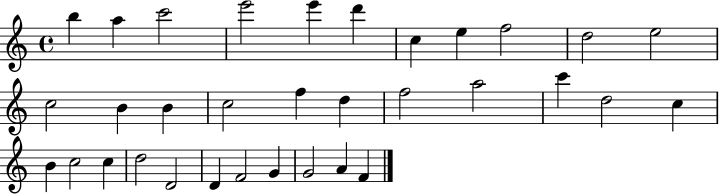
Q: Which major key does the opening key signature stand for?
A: C major